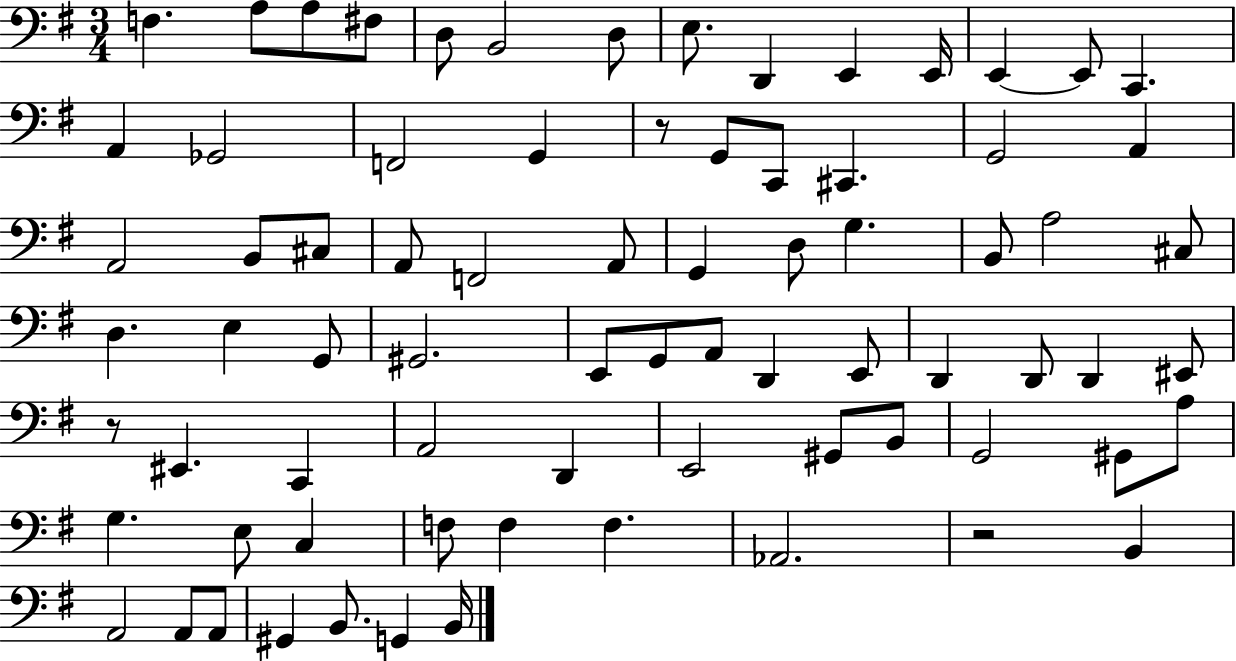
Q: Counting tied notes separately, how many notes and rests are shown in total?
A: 76